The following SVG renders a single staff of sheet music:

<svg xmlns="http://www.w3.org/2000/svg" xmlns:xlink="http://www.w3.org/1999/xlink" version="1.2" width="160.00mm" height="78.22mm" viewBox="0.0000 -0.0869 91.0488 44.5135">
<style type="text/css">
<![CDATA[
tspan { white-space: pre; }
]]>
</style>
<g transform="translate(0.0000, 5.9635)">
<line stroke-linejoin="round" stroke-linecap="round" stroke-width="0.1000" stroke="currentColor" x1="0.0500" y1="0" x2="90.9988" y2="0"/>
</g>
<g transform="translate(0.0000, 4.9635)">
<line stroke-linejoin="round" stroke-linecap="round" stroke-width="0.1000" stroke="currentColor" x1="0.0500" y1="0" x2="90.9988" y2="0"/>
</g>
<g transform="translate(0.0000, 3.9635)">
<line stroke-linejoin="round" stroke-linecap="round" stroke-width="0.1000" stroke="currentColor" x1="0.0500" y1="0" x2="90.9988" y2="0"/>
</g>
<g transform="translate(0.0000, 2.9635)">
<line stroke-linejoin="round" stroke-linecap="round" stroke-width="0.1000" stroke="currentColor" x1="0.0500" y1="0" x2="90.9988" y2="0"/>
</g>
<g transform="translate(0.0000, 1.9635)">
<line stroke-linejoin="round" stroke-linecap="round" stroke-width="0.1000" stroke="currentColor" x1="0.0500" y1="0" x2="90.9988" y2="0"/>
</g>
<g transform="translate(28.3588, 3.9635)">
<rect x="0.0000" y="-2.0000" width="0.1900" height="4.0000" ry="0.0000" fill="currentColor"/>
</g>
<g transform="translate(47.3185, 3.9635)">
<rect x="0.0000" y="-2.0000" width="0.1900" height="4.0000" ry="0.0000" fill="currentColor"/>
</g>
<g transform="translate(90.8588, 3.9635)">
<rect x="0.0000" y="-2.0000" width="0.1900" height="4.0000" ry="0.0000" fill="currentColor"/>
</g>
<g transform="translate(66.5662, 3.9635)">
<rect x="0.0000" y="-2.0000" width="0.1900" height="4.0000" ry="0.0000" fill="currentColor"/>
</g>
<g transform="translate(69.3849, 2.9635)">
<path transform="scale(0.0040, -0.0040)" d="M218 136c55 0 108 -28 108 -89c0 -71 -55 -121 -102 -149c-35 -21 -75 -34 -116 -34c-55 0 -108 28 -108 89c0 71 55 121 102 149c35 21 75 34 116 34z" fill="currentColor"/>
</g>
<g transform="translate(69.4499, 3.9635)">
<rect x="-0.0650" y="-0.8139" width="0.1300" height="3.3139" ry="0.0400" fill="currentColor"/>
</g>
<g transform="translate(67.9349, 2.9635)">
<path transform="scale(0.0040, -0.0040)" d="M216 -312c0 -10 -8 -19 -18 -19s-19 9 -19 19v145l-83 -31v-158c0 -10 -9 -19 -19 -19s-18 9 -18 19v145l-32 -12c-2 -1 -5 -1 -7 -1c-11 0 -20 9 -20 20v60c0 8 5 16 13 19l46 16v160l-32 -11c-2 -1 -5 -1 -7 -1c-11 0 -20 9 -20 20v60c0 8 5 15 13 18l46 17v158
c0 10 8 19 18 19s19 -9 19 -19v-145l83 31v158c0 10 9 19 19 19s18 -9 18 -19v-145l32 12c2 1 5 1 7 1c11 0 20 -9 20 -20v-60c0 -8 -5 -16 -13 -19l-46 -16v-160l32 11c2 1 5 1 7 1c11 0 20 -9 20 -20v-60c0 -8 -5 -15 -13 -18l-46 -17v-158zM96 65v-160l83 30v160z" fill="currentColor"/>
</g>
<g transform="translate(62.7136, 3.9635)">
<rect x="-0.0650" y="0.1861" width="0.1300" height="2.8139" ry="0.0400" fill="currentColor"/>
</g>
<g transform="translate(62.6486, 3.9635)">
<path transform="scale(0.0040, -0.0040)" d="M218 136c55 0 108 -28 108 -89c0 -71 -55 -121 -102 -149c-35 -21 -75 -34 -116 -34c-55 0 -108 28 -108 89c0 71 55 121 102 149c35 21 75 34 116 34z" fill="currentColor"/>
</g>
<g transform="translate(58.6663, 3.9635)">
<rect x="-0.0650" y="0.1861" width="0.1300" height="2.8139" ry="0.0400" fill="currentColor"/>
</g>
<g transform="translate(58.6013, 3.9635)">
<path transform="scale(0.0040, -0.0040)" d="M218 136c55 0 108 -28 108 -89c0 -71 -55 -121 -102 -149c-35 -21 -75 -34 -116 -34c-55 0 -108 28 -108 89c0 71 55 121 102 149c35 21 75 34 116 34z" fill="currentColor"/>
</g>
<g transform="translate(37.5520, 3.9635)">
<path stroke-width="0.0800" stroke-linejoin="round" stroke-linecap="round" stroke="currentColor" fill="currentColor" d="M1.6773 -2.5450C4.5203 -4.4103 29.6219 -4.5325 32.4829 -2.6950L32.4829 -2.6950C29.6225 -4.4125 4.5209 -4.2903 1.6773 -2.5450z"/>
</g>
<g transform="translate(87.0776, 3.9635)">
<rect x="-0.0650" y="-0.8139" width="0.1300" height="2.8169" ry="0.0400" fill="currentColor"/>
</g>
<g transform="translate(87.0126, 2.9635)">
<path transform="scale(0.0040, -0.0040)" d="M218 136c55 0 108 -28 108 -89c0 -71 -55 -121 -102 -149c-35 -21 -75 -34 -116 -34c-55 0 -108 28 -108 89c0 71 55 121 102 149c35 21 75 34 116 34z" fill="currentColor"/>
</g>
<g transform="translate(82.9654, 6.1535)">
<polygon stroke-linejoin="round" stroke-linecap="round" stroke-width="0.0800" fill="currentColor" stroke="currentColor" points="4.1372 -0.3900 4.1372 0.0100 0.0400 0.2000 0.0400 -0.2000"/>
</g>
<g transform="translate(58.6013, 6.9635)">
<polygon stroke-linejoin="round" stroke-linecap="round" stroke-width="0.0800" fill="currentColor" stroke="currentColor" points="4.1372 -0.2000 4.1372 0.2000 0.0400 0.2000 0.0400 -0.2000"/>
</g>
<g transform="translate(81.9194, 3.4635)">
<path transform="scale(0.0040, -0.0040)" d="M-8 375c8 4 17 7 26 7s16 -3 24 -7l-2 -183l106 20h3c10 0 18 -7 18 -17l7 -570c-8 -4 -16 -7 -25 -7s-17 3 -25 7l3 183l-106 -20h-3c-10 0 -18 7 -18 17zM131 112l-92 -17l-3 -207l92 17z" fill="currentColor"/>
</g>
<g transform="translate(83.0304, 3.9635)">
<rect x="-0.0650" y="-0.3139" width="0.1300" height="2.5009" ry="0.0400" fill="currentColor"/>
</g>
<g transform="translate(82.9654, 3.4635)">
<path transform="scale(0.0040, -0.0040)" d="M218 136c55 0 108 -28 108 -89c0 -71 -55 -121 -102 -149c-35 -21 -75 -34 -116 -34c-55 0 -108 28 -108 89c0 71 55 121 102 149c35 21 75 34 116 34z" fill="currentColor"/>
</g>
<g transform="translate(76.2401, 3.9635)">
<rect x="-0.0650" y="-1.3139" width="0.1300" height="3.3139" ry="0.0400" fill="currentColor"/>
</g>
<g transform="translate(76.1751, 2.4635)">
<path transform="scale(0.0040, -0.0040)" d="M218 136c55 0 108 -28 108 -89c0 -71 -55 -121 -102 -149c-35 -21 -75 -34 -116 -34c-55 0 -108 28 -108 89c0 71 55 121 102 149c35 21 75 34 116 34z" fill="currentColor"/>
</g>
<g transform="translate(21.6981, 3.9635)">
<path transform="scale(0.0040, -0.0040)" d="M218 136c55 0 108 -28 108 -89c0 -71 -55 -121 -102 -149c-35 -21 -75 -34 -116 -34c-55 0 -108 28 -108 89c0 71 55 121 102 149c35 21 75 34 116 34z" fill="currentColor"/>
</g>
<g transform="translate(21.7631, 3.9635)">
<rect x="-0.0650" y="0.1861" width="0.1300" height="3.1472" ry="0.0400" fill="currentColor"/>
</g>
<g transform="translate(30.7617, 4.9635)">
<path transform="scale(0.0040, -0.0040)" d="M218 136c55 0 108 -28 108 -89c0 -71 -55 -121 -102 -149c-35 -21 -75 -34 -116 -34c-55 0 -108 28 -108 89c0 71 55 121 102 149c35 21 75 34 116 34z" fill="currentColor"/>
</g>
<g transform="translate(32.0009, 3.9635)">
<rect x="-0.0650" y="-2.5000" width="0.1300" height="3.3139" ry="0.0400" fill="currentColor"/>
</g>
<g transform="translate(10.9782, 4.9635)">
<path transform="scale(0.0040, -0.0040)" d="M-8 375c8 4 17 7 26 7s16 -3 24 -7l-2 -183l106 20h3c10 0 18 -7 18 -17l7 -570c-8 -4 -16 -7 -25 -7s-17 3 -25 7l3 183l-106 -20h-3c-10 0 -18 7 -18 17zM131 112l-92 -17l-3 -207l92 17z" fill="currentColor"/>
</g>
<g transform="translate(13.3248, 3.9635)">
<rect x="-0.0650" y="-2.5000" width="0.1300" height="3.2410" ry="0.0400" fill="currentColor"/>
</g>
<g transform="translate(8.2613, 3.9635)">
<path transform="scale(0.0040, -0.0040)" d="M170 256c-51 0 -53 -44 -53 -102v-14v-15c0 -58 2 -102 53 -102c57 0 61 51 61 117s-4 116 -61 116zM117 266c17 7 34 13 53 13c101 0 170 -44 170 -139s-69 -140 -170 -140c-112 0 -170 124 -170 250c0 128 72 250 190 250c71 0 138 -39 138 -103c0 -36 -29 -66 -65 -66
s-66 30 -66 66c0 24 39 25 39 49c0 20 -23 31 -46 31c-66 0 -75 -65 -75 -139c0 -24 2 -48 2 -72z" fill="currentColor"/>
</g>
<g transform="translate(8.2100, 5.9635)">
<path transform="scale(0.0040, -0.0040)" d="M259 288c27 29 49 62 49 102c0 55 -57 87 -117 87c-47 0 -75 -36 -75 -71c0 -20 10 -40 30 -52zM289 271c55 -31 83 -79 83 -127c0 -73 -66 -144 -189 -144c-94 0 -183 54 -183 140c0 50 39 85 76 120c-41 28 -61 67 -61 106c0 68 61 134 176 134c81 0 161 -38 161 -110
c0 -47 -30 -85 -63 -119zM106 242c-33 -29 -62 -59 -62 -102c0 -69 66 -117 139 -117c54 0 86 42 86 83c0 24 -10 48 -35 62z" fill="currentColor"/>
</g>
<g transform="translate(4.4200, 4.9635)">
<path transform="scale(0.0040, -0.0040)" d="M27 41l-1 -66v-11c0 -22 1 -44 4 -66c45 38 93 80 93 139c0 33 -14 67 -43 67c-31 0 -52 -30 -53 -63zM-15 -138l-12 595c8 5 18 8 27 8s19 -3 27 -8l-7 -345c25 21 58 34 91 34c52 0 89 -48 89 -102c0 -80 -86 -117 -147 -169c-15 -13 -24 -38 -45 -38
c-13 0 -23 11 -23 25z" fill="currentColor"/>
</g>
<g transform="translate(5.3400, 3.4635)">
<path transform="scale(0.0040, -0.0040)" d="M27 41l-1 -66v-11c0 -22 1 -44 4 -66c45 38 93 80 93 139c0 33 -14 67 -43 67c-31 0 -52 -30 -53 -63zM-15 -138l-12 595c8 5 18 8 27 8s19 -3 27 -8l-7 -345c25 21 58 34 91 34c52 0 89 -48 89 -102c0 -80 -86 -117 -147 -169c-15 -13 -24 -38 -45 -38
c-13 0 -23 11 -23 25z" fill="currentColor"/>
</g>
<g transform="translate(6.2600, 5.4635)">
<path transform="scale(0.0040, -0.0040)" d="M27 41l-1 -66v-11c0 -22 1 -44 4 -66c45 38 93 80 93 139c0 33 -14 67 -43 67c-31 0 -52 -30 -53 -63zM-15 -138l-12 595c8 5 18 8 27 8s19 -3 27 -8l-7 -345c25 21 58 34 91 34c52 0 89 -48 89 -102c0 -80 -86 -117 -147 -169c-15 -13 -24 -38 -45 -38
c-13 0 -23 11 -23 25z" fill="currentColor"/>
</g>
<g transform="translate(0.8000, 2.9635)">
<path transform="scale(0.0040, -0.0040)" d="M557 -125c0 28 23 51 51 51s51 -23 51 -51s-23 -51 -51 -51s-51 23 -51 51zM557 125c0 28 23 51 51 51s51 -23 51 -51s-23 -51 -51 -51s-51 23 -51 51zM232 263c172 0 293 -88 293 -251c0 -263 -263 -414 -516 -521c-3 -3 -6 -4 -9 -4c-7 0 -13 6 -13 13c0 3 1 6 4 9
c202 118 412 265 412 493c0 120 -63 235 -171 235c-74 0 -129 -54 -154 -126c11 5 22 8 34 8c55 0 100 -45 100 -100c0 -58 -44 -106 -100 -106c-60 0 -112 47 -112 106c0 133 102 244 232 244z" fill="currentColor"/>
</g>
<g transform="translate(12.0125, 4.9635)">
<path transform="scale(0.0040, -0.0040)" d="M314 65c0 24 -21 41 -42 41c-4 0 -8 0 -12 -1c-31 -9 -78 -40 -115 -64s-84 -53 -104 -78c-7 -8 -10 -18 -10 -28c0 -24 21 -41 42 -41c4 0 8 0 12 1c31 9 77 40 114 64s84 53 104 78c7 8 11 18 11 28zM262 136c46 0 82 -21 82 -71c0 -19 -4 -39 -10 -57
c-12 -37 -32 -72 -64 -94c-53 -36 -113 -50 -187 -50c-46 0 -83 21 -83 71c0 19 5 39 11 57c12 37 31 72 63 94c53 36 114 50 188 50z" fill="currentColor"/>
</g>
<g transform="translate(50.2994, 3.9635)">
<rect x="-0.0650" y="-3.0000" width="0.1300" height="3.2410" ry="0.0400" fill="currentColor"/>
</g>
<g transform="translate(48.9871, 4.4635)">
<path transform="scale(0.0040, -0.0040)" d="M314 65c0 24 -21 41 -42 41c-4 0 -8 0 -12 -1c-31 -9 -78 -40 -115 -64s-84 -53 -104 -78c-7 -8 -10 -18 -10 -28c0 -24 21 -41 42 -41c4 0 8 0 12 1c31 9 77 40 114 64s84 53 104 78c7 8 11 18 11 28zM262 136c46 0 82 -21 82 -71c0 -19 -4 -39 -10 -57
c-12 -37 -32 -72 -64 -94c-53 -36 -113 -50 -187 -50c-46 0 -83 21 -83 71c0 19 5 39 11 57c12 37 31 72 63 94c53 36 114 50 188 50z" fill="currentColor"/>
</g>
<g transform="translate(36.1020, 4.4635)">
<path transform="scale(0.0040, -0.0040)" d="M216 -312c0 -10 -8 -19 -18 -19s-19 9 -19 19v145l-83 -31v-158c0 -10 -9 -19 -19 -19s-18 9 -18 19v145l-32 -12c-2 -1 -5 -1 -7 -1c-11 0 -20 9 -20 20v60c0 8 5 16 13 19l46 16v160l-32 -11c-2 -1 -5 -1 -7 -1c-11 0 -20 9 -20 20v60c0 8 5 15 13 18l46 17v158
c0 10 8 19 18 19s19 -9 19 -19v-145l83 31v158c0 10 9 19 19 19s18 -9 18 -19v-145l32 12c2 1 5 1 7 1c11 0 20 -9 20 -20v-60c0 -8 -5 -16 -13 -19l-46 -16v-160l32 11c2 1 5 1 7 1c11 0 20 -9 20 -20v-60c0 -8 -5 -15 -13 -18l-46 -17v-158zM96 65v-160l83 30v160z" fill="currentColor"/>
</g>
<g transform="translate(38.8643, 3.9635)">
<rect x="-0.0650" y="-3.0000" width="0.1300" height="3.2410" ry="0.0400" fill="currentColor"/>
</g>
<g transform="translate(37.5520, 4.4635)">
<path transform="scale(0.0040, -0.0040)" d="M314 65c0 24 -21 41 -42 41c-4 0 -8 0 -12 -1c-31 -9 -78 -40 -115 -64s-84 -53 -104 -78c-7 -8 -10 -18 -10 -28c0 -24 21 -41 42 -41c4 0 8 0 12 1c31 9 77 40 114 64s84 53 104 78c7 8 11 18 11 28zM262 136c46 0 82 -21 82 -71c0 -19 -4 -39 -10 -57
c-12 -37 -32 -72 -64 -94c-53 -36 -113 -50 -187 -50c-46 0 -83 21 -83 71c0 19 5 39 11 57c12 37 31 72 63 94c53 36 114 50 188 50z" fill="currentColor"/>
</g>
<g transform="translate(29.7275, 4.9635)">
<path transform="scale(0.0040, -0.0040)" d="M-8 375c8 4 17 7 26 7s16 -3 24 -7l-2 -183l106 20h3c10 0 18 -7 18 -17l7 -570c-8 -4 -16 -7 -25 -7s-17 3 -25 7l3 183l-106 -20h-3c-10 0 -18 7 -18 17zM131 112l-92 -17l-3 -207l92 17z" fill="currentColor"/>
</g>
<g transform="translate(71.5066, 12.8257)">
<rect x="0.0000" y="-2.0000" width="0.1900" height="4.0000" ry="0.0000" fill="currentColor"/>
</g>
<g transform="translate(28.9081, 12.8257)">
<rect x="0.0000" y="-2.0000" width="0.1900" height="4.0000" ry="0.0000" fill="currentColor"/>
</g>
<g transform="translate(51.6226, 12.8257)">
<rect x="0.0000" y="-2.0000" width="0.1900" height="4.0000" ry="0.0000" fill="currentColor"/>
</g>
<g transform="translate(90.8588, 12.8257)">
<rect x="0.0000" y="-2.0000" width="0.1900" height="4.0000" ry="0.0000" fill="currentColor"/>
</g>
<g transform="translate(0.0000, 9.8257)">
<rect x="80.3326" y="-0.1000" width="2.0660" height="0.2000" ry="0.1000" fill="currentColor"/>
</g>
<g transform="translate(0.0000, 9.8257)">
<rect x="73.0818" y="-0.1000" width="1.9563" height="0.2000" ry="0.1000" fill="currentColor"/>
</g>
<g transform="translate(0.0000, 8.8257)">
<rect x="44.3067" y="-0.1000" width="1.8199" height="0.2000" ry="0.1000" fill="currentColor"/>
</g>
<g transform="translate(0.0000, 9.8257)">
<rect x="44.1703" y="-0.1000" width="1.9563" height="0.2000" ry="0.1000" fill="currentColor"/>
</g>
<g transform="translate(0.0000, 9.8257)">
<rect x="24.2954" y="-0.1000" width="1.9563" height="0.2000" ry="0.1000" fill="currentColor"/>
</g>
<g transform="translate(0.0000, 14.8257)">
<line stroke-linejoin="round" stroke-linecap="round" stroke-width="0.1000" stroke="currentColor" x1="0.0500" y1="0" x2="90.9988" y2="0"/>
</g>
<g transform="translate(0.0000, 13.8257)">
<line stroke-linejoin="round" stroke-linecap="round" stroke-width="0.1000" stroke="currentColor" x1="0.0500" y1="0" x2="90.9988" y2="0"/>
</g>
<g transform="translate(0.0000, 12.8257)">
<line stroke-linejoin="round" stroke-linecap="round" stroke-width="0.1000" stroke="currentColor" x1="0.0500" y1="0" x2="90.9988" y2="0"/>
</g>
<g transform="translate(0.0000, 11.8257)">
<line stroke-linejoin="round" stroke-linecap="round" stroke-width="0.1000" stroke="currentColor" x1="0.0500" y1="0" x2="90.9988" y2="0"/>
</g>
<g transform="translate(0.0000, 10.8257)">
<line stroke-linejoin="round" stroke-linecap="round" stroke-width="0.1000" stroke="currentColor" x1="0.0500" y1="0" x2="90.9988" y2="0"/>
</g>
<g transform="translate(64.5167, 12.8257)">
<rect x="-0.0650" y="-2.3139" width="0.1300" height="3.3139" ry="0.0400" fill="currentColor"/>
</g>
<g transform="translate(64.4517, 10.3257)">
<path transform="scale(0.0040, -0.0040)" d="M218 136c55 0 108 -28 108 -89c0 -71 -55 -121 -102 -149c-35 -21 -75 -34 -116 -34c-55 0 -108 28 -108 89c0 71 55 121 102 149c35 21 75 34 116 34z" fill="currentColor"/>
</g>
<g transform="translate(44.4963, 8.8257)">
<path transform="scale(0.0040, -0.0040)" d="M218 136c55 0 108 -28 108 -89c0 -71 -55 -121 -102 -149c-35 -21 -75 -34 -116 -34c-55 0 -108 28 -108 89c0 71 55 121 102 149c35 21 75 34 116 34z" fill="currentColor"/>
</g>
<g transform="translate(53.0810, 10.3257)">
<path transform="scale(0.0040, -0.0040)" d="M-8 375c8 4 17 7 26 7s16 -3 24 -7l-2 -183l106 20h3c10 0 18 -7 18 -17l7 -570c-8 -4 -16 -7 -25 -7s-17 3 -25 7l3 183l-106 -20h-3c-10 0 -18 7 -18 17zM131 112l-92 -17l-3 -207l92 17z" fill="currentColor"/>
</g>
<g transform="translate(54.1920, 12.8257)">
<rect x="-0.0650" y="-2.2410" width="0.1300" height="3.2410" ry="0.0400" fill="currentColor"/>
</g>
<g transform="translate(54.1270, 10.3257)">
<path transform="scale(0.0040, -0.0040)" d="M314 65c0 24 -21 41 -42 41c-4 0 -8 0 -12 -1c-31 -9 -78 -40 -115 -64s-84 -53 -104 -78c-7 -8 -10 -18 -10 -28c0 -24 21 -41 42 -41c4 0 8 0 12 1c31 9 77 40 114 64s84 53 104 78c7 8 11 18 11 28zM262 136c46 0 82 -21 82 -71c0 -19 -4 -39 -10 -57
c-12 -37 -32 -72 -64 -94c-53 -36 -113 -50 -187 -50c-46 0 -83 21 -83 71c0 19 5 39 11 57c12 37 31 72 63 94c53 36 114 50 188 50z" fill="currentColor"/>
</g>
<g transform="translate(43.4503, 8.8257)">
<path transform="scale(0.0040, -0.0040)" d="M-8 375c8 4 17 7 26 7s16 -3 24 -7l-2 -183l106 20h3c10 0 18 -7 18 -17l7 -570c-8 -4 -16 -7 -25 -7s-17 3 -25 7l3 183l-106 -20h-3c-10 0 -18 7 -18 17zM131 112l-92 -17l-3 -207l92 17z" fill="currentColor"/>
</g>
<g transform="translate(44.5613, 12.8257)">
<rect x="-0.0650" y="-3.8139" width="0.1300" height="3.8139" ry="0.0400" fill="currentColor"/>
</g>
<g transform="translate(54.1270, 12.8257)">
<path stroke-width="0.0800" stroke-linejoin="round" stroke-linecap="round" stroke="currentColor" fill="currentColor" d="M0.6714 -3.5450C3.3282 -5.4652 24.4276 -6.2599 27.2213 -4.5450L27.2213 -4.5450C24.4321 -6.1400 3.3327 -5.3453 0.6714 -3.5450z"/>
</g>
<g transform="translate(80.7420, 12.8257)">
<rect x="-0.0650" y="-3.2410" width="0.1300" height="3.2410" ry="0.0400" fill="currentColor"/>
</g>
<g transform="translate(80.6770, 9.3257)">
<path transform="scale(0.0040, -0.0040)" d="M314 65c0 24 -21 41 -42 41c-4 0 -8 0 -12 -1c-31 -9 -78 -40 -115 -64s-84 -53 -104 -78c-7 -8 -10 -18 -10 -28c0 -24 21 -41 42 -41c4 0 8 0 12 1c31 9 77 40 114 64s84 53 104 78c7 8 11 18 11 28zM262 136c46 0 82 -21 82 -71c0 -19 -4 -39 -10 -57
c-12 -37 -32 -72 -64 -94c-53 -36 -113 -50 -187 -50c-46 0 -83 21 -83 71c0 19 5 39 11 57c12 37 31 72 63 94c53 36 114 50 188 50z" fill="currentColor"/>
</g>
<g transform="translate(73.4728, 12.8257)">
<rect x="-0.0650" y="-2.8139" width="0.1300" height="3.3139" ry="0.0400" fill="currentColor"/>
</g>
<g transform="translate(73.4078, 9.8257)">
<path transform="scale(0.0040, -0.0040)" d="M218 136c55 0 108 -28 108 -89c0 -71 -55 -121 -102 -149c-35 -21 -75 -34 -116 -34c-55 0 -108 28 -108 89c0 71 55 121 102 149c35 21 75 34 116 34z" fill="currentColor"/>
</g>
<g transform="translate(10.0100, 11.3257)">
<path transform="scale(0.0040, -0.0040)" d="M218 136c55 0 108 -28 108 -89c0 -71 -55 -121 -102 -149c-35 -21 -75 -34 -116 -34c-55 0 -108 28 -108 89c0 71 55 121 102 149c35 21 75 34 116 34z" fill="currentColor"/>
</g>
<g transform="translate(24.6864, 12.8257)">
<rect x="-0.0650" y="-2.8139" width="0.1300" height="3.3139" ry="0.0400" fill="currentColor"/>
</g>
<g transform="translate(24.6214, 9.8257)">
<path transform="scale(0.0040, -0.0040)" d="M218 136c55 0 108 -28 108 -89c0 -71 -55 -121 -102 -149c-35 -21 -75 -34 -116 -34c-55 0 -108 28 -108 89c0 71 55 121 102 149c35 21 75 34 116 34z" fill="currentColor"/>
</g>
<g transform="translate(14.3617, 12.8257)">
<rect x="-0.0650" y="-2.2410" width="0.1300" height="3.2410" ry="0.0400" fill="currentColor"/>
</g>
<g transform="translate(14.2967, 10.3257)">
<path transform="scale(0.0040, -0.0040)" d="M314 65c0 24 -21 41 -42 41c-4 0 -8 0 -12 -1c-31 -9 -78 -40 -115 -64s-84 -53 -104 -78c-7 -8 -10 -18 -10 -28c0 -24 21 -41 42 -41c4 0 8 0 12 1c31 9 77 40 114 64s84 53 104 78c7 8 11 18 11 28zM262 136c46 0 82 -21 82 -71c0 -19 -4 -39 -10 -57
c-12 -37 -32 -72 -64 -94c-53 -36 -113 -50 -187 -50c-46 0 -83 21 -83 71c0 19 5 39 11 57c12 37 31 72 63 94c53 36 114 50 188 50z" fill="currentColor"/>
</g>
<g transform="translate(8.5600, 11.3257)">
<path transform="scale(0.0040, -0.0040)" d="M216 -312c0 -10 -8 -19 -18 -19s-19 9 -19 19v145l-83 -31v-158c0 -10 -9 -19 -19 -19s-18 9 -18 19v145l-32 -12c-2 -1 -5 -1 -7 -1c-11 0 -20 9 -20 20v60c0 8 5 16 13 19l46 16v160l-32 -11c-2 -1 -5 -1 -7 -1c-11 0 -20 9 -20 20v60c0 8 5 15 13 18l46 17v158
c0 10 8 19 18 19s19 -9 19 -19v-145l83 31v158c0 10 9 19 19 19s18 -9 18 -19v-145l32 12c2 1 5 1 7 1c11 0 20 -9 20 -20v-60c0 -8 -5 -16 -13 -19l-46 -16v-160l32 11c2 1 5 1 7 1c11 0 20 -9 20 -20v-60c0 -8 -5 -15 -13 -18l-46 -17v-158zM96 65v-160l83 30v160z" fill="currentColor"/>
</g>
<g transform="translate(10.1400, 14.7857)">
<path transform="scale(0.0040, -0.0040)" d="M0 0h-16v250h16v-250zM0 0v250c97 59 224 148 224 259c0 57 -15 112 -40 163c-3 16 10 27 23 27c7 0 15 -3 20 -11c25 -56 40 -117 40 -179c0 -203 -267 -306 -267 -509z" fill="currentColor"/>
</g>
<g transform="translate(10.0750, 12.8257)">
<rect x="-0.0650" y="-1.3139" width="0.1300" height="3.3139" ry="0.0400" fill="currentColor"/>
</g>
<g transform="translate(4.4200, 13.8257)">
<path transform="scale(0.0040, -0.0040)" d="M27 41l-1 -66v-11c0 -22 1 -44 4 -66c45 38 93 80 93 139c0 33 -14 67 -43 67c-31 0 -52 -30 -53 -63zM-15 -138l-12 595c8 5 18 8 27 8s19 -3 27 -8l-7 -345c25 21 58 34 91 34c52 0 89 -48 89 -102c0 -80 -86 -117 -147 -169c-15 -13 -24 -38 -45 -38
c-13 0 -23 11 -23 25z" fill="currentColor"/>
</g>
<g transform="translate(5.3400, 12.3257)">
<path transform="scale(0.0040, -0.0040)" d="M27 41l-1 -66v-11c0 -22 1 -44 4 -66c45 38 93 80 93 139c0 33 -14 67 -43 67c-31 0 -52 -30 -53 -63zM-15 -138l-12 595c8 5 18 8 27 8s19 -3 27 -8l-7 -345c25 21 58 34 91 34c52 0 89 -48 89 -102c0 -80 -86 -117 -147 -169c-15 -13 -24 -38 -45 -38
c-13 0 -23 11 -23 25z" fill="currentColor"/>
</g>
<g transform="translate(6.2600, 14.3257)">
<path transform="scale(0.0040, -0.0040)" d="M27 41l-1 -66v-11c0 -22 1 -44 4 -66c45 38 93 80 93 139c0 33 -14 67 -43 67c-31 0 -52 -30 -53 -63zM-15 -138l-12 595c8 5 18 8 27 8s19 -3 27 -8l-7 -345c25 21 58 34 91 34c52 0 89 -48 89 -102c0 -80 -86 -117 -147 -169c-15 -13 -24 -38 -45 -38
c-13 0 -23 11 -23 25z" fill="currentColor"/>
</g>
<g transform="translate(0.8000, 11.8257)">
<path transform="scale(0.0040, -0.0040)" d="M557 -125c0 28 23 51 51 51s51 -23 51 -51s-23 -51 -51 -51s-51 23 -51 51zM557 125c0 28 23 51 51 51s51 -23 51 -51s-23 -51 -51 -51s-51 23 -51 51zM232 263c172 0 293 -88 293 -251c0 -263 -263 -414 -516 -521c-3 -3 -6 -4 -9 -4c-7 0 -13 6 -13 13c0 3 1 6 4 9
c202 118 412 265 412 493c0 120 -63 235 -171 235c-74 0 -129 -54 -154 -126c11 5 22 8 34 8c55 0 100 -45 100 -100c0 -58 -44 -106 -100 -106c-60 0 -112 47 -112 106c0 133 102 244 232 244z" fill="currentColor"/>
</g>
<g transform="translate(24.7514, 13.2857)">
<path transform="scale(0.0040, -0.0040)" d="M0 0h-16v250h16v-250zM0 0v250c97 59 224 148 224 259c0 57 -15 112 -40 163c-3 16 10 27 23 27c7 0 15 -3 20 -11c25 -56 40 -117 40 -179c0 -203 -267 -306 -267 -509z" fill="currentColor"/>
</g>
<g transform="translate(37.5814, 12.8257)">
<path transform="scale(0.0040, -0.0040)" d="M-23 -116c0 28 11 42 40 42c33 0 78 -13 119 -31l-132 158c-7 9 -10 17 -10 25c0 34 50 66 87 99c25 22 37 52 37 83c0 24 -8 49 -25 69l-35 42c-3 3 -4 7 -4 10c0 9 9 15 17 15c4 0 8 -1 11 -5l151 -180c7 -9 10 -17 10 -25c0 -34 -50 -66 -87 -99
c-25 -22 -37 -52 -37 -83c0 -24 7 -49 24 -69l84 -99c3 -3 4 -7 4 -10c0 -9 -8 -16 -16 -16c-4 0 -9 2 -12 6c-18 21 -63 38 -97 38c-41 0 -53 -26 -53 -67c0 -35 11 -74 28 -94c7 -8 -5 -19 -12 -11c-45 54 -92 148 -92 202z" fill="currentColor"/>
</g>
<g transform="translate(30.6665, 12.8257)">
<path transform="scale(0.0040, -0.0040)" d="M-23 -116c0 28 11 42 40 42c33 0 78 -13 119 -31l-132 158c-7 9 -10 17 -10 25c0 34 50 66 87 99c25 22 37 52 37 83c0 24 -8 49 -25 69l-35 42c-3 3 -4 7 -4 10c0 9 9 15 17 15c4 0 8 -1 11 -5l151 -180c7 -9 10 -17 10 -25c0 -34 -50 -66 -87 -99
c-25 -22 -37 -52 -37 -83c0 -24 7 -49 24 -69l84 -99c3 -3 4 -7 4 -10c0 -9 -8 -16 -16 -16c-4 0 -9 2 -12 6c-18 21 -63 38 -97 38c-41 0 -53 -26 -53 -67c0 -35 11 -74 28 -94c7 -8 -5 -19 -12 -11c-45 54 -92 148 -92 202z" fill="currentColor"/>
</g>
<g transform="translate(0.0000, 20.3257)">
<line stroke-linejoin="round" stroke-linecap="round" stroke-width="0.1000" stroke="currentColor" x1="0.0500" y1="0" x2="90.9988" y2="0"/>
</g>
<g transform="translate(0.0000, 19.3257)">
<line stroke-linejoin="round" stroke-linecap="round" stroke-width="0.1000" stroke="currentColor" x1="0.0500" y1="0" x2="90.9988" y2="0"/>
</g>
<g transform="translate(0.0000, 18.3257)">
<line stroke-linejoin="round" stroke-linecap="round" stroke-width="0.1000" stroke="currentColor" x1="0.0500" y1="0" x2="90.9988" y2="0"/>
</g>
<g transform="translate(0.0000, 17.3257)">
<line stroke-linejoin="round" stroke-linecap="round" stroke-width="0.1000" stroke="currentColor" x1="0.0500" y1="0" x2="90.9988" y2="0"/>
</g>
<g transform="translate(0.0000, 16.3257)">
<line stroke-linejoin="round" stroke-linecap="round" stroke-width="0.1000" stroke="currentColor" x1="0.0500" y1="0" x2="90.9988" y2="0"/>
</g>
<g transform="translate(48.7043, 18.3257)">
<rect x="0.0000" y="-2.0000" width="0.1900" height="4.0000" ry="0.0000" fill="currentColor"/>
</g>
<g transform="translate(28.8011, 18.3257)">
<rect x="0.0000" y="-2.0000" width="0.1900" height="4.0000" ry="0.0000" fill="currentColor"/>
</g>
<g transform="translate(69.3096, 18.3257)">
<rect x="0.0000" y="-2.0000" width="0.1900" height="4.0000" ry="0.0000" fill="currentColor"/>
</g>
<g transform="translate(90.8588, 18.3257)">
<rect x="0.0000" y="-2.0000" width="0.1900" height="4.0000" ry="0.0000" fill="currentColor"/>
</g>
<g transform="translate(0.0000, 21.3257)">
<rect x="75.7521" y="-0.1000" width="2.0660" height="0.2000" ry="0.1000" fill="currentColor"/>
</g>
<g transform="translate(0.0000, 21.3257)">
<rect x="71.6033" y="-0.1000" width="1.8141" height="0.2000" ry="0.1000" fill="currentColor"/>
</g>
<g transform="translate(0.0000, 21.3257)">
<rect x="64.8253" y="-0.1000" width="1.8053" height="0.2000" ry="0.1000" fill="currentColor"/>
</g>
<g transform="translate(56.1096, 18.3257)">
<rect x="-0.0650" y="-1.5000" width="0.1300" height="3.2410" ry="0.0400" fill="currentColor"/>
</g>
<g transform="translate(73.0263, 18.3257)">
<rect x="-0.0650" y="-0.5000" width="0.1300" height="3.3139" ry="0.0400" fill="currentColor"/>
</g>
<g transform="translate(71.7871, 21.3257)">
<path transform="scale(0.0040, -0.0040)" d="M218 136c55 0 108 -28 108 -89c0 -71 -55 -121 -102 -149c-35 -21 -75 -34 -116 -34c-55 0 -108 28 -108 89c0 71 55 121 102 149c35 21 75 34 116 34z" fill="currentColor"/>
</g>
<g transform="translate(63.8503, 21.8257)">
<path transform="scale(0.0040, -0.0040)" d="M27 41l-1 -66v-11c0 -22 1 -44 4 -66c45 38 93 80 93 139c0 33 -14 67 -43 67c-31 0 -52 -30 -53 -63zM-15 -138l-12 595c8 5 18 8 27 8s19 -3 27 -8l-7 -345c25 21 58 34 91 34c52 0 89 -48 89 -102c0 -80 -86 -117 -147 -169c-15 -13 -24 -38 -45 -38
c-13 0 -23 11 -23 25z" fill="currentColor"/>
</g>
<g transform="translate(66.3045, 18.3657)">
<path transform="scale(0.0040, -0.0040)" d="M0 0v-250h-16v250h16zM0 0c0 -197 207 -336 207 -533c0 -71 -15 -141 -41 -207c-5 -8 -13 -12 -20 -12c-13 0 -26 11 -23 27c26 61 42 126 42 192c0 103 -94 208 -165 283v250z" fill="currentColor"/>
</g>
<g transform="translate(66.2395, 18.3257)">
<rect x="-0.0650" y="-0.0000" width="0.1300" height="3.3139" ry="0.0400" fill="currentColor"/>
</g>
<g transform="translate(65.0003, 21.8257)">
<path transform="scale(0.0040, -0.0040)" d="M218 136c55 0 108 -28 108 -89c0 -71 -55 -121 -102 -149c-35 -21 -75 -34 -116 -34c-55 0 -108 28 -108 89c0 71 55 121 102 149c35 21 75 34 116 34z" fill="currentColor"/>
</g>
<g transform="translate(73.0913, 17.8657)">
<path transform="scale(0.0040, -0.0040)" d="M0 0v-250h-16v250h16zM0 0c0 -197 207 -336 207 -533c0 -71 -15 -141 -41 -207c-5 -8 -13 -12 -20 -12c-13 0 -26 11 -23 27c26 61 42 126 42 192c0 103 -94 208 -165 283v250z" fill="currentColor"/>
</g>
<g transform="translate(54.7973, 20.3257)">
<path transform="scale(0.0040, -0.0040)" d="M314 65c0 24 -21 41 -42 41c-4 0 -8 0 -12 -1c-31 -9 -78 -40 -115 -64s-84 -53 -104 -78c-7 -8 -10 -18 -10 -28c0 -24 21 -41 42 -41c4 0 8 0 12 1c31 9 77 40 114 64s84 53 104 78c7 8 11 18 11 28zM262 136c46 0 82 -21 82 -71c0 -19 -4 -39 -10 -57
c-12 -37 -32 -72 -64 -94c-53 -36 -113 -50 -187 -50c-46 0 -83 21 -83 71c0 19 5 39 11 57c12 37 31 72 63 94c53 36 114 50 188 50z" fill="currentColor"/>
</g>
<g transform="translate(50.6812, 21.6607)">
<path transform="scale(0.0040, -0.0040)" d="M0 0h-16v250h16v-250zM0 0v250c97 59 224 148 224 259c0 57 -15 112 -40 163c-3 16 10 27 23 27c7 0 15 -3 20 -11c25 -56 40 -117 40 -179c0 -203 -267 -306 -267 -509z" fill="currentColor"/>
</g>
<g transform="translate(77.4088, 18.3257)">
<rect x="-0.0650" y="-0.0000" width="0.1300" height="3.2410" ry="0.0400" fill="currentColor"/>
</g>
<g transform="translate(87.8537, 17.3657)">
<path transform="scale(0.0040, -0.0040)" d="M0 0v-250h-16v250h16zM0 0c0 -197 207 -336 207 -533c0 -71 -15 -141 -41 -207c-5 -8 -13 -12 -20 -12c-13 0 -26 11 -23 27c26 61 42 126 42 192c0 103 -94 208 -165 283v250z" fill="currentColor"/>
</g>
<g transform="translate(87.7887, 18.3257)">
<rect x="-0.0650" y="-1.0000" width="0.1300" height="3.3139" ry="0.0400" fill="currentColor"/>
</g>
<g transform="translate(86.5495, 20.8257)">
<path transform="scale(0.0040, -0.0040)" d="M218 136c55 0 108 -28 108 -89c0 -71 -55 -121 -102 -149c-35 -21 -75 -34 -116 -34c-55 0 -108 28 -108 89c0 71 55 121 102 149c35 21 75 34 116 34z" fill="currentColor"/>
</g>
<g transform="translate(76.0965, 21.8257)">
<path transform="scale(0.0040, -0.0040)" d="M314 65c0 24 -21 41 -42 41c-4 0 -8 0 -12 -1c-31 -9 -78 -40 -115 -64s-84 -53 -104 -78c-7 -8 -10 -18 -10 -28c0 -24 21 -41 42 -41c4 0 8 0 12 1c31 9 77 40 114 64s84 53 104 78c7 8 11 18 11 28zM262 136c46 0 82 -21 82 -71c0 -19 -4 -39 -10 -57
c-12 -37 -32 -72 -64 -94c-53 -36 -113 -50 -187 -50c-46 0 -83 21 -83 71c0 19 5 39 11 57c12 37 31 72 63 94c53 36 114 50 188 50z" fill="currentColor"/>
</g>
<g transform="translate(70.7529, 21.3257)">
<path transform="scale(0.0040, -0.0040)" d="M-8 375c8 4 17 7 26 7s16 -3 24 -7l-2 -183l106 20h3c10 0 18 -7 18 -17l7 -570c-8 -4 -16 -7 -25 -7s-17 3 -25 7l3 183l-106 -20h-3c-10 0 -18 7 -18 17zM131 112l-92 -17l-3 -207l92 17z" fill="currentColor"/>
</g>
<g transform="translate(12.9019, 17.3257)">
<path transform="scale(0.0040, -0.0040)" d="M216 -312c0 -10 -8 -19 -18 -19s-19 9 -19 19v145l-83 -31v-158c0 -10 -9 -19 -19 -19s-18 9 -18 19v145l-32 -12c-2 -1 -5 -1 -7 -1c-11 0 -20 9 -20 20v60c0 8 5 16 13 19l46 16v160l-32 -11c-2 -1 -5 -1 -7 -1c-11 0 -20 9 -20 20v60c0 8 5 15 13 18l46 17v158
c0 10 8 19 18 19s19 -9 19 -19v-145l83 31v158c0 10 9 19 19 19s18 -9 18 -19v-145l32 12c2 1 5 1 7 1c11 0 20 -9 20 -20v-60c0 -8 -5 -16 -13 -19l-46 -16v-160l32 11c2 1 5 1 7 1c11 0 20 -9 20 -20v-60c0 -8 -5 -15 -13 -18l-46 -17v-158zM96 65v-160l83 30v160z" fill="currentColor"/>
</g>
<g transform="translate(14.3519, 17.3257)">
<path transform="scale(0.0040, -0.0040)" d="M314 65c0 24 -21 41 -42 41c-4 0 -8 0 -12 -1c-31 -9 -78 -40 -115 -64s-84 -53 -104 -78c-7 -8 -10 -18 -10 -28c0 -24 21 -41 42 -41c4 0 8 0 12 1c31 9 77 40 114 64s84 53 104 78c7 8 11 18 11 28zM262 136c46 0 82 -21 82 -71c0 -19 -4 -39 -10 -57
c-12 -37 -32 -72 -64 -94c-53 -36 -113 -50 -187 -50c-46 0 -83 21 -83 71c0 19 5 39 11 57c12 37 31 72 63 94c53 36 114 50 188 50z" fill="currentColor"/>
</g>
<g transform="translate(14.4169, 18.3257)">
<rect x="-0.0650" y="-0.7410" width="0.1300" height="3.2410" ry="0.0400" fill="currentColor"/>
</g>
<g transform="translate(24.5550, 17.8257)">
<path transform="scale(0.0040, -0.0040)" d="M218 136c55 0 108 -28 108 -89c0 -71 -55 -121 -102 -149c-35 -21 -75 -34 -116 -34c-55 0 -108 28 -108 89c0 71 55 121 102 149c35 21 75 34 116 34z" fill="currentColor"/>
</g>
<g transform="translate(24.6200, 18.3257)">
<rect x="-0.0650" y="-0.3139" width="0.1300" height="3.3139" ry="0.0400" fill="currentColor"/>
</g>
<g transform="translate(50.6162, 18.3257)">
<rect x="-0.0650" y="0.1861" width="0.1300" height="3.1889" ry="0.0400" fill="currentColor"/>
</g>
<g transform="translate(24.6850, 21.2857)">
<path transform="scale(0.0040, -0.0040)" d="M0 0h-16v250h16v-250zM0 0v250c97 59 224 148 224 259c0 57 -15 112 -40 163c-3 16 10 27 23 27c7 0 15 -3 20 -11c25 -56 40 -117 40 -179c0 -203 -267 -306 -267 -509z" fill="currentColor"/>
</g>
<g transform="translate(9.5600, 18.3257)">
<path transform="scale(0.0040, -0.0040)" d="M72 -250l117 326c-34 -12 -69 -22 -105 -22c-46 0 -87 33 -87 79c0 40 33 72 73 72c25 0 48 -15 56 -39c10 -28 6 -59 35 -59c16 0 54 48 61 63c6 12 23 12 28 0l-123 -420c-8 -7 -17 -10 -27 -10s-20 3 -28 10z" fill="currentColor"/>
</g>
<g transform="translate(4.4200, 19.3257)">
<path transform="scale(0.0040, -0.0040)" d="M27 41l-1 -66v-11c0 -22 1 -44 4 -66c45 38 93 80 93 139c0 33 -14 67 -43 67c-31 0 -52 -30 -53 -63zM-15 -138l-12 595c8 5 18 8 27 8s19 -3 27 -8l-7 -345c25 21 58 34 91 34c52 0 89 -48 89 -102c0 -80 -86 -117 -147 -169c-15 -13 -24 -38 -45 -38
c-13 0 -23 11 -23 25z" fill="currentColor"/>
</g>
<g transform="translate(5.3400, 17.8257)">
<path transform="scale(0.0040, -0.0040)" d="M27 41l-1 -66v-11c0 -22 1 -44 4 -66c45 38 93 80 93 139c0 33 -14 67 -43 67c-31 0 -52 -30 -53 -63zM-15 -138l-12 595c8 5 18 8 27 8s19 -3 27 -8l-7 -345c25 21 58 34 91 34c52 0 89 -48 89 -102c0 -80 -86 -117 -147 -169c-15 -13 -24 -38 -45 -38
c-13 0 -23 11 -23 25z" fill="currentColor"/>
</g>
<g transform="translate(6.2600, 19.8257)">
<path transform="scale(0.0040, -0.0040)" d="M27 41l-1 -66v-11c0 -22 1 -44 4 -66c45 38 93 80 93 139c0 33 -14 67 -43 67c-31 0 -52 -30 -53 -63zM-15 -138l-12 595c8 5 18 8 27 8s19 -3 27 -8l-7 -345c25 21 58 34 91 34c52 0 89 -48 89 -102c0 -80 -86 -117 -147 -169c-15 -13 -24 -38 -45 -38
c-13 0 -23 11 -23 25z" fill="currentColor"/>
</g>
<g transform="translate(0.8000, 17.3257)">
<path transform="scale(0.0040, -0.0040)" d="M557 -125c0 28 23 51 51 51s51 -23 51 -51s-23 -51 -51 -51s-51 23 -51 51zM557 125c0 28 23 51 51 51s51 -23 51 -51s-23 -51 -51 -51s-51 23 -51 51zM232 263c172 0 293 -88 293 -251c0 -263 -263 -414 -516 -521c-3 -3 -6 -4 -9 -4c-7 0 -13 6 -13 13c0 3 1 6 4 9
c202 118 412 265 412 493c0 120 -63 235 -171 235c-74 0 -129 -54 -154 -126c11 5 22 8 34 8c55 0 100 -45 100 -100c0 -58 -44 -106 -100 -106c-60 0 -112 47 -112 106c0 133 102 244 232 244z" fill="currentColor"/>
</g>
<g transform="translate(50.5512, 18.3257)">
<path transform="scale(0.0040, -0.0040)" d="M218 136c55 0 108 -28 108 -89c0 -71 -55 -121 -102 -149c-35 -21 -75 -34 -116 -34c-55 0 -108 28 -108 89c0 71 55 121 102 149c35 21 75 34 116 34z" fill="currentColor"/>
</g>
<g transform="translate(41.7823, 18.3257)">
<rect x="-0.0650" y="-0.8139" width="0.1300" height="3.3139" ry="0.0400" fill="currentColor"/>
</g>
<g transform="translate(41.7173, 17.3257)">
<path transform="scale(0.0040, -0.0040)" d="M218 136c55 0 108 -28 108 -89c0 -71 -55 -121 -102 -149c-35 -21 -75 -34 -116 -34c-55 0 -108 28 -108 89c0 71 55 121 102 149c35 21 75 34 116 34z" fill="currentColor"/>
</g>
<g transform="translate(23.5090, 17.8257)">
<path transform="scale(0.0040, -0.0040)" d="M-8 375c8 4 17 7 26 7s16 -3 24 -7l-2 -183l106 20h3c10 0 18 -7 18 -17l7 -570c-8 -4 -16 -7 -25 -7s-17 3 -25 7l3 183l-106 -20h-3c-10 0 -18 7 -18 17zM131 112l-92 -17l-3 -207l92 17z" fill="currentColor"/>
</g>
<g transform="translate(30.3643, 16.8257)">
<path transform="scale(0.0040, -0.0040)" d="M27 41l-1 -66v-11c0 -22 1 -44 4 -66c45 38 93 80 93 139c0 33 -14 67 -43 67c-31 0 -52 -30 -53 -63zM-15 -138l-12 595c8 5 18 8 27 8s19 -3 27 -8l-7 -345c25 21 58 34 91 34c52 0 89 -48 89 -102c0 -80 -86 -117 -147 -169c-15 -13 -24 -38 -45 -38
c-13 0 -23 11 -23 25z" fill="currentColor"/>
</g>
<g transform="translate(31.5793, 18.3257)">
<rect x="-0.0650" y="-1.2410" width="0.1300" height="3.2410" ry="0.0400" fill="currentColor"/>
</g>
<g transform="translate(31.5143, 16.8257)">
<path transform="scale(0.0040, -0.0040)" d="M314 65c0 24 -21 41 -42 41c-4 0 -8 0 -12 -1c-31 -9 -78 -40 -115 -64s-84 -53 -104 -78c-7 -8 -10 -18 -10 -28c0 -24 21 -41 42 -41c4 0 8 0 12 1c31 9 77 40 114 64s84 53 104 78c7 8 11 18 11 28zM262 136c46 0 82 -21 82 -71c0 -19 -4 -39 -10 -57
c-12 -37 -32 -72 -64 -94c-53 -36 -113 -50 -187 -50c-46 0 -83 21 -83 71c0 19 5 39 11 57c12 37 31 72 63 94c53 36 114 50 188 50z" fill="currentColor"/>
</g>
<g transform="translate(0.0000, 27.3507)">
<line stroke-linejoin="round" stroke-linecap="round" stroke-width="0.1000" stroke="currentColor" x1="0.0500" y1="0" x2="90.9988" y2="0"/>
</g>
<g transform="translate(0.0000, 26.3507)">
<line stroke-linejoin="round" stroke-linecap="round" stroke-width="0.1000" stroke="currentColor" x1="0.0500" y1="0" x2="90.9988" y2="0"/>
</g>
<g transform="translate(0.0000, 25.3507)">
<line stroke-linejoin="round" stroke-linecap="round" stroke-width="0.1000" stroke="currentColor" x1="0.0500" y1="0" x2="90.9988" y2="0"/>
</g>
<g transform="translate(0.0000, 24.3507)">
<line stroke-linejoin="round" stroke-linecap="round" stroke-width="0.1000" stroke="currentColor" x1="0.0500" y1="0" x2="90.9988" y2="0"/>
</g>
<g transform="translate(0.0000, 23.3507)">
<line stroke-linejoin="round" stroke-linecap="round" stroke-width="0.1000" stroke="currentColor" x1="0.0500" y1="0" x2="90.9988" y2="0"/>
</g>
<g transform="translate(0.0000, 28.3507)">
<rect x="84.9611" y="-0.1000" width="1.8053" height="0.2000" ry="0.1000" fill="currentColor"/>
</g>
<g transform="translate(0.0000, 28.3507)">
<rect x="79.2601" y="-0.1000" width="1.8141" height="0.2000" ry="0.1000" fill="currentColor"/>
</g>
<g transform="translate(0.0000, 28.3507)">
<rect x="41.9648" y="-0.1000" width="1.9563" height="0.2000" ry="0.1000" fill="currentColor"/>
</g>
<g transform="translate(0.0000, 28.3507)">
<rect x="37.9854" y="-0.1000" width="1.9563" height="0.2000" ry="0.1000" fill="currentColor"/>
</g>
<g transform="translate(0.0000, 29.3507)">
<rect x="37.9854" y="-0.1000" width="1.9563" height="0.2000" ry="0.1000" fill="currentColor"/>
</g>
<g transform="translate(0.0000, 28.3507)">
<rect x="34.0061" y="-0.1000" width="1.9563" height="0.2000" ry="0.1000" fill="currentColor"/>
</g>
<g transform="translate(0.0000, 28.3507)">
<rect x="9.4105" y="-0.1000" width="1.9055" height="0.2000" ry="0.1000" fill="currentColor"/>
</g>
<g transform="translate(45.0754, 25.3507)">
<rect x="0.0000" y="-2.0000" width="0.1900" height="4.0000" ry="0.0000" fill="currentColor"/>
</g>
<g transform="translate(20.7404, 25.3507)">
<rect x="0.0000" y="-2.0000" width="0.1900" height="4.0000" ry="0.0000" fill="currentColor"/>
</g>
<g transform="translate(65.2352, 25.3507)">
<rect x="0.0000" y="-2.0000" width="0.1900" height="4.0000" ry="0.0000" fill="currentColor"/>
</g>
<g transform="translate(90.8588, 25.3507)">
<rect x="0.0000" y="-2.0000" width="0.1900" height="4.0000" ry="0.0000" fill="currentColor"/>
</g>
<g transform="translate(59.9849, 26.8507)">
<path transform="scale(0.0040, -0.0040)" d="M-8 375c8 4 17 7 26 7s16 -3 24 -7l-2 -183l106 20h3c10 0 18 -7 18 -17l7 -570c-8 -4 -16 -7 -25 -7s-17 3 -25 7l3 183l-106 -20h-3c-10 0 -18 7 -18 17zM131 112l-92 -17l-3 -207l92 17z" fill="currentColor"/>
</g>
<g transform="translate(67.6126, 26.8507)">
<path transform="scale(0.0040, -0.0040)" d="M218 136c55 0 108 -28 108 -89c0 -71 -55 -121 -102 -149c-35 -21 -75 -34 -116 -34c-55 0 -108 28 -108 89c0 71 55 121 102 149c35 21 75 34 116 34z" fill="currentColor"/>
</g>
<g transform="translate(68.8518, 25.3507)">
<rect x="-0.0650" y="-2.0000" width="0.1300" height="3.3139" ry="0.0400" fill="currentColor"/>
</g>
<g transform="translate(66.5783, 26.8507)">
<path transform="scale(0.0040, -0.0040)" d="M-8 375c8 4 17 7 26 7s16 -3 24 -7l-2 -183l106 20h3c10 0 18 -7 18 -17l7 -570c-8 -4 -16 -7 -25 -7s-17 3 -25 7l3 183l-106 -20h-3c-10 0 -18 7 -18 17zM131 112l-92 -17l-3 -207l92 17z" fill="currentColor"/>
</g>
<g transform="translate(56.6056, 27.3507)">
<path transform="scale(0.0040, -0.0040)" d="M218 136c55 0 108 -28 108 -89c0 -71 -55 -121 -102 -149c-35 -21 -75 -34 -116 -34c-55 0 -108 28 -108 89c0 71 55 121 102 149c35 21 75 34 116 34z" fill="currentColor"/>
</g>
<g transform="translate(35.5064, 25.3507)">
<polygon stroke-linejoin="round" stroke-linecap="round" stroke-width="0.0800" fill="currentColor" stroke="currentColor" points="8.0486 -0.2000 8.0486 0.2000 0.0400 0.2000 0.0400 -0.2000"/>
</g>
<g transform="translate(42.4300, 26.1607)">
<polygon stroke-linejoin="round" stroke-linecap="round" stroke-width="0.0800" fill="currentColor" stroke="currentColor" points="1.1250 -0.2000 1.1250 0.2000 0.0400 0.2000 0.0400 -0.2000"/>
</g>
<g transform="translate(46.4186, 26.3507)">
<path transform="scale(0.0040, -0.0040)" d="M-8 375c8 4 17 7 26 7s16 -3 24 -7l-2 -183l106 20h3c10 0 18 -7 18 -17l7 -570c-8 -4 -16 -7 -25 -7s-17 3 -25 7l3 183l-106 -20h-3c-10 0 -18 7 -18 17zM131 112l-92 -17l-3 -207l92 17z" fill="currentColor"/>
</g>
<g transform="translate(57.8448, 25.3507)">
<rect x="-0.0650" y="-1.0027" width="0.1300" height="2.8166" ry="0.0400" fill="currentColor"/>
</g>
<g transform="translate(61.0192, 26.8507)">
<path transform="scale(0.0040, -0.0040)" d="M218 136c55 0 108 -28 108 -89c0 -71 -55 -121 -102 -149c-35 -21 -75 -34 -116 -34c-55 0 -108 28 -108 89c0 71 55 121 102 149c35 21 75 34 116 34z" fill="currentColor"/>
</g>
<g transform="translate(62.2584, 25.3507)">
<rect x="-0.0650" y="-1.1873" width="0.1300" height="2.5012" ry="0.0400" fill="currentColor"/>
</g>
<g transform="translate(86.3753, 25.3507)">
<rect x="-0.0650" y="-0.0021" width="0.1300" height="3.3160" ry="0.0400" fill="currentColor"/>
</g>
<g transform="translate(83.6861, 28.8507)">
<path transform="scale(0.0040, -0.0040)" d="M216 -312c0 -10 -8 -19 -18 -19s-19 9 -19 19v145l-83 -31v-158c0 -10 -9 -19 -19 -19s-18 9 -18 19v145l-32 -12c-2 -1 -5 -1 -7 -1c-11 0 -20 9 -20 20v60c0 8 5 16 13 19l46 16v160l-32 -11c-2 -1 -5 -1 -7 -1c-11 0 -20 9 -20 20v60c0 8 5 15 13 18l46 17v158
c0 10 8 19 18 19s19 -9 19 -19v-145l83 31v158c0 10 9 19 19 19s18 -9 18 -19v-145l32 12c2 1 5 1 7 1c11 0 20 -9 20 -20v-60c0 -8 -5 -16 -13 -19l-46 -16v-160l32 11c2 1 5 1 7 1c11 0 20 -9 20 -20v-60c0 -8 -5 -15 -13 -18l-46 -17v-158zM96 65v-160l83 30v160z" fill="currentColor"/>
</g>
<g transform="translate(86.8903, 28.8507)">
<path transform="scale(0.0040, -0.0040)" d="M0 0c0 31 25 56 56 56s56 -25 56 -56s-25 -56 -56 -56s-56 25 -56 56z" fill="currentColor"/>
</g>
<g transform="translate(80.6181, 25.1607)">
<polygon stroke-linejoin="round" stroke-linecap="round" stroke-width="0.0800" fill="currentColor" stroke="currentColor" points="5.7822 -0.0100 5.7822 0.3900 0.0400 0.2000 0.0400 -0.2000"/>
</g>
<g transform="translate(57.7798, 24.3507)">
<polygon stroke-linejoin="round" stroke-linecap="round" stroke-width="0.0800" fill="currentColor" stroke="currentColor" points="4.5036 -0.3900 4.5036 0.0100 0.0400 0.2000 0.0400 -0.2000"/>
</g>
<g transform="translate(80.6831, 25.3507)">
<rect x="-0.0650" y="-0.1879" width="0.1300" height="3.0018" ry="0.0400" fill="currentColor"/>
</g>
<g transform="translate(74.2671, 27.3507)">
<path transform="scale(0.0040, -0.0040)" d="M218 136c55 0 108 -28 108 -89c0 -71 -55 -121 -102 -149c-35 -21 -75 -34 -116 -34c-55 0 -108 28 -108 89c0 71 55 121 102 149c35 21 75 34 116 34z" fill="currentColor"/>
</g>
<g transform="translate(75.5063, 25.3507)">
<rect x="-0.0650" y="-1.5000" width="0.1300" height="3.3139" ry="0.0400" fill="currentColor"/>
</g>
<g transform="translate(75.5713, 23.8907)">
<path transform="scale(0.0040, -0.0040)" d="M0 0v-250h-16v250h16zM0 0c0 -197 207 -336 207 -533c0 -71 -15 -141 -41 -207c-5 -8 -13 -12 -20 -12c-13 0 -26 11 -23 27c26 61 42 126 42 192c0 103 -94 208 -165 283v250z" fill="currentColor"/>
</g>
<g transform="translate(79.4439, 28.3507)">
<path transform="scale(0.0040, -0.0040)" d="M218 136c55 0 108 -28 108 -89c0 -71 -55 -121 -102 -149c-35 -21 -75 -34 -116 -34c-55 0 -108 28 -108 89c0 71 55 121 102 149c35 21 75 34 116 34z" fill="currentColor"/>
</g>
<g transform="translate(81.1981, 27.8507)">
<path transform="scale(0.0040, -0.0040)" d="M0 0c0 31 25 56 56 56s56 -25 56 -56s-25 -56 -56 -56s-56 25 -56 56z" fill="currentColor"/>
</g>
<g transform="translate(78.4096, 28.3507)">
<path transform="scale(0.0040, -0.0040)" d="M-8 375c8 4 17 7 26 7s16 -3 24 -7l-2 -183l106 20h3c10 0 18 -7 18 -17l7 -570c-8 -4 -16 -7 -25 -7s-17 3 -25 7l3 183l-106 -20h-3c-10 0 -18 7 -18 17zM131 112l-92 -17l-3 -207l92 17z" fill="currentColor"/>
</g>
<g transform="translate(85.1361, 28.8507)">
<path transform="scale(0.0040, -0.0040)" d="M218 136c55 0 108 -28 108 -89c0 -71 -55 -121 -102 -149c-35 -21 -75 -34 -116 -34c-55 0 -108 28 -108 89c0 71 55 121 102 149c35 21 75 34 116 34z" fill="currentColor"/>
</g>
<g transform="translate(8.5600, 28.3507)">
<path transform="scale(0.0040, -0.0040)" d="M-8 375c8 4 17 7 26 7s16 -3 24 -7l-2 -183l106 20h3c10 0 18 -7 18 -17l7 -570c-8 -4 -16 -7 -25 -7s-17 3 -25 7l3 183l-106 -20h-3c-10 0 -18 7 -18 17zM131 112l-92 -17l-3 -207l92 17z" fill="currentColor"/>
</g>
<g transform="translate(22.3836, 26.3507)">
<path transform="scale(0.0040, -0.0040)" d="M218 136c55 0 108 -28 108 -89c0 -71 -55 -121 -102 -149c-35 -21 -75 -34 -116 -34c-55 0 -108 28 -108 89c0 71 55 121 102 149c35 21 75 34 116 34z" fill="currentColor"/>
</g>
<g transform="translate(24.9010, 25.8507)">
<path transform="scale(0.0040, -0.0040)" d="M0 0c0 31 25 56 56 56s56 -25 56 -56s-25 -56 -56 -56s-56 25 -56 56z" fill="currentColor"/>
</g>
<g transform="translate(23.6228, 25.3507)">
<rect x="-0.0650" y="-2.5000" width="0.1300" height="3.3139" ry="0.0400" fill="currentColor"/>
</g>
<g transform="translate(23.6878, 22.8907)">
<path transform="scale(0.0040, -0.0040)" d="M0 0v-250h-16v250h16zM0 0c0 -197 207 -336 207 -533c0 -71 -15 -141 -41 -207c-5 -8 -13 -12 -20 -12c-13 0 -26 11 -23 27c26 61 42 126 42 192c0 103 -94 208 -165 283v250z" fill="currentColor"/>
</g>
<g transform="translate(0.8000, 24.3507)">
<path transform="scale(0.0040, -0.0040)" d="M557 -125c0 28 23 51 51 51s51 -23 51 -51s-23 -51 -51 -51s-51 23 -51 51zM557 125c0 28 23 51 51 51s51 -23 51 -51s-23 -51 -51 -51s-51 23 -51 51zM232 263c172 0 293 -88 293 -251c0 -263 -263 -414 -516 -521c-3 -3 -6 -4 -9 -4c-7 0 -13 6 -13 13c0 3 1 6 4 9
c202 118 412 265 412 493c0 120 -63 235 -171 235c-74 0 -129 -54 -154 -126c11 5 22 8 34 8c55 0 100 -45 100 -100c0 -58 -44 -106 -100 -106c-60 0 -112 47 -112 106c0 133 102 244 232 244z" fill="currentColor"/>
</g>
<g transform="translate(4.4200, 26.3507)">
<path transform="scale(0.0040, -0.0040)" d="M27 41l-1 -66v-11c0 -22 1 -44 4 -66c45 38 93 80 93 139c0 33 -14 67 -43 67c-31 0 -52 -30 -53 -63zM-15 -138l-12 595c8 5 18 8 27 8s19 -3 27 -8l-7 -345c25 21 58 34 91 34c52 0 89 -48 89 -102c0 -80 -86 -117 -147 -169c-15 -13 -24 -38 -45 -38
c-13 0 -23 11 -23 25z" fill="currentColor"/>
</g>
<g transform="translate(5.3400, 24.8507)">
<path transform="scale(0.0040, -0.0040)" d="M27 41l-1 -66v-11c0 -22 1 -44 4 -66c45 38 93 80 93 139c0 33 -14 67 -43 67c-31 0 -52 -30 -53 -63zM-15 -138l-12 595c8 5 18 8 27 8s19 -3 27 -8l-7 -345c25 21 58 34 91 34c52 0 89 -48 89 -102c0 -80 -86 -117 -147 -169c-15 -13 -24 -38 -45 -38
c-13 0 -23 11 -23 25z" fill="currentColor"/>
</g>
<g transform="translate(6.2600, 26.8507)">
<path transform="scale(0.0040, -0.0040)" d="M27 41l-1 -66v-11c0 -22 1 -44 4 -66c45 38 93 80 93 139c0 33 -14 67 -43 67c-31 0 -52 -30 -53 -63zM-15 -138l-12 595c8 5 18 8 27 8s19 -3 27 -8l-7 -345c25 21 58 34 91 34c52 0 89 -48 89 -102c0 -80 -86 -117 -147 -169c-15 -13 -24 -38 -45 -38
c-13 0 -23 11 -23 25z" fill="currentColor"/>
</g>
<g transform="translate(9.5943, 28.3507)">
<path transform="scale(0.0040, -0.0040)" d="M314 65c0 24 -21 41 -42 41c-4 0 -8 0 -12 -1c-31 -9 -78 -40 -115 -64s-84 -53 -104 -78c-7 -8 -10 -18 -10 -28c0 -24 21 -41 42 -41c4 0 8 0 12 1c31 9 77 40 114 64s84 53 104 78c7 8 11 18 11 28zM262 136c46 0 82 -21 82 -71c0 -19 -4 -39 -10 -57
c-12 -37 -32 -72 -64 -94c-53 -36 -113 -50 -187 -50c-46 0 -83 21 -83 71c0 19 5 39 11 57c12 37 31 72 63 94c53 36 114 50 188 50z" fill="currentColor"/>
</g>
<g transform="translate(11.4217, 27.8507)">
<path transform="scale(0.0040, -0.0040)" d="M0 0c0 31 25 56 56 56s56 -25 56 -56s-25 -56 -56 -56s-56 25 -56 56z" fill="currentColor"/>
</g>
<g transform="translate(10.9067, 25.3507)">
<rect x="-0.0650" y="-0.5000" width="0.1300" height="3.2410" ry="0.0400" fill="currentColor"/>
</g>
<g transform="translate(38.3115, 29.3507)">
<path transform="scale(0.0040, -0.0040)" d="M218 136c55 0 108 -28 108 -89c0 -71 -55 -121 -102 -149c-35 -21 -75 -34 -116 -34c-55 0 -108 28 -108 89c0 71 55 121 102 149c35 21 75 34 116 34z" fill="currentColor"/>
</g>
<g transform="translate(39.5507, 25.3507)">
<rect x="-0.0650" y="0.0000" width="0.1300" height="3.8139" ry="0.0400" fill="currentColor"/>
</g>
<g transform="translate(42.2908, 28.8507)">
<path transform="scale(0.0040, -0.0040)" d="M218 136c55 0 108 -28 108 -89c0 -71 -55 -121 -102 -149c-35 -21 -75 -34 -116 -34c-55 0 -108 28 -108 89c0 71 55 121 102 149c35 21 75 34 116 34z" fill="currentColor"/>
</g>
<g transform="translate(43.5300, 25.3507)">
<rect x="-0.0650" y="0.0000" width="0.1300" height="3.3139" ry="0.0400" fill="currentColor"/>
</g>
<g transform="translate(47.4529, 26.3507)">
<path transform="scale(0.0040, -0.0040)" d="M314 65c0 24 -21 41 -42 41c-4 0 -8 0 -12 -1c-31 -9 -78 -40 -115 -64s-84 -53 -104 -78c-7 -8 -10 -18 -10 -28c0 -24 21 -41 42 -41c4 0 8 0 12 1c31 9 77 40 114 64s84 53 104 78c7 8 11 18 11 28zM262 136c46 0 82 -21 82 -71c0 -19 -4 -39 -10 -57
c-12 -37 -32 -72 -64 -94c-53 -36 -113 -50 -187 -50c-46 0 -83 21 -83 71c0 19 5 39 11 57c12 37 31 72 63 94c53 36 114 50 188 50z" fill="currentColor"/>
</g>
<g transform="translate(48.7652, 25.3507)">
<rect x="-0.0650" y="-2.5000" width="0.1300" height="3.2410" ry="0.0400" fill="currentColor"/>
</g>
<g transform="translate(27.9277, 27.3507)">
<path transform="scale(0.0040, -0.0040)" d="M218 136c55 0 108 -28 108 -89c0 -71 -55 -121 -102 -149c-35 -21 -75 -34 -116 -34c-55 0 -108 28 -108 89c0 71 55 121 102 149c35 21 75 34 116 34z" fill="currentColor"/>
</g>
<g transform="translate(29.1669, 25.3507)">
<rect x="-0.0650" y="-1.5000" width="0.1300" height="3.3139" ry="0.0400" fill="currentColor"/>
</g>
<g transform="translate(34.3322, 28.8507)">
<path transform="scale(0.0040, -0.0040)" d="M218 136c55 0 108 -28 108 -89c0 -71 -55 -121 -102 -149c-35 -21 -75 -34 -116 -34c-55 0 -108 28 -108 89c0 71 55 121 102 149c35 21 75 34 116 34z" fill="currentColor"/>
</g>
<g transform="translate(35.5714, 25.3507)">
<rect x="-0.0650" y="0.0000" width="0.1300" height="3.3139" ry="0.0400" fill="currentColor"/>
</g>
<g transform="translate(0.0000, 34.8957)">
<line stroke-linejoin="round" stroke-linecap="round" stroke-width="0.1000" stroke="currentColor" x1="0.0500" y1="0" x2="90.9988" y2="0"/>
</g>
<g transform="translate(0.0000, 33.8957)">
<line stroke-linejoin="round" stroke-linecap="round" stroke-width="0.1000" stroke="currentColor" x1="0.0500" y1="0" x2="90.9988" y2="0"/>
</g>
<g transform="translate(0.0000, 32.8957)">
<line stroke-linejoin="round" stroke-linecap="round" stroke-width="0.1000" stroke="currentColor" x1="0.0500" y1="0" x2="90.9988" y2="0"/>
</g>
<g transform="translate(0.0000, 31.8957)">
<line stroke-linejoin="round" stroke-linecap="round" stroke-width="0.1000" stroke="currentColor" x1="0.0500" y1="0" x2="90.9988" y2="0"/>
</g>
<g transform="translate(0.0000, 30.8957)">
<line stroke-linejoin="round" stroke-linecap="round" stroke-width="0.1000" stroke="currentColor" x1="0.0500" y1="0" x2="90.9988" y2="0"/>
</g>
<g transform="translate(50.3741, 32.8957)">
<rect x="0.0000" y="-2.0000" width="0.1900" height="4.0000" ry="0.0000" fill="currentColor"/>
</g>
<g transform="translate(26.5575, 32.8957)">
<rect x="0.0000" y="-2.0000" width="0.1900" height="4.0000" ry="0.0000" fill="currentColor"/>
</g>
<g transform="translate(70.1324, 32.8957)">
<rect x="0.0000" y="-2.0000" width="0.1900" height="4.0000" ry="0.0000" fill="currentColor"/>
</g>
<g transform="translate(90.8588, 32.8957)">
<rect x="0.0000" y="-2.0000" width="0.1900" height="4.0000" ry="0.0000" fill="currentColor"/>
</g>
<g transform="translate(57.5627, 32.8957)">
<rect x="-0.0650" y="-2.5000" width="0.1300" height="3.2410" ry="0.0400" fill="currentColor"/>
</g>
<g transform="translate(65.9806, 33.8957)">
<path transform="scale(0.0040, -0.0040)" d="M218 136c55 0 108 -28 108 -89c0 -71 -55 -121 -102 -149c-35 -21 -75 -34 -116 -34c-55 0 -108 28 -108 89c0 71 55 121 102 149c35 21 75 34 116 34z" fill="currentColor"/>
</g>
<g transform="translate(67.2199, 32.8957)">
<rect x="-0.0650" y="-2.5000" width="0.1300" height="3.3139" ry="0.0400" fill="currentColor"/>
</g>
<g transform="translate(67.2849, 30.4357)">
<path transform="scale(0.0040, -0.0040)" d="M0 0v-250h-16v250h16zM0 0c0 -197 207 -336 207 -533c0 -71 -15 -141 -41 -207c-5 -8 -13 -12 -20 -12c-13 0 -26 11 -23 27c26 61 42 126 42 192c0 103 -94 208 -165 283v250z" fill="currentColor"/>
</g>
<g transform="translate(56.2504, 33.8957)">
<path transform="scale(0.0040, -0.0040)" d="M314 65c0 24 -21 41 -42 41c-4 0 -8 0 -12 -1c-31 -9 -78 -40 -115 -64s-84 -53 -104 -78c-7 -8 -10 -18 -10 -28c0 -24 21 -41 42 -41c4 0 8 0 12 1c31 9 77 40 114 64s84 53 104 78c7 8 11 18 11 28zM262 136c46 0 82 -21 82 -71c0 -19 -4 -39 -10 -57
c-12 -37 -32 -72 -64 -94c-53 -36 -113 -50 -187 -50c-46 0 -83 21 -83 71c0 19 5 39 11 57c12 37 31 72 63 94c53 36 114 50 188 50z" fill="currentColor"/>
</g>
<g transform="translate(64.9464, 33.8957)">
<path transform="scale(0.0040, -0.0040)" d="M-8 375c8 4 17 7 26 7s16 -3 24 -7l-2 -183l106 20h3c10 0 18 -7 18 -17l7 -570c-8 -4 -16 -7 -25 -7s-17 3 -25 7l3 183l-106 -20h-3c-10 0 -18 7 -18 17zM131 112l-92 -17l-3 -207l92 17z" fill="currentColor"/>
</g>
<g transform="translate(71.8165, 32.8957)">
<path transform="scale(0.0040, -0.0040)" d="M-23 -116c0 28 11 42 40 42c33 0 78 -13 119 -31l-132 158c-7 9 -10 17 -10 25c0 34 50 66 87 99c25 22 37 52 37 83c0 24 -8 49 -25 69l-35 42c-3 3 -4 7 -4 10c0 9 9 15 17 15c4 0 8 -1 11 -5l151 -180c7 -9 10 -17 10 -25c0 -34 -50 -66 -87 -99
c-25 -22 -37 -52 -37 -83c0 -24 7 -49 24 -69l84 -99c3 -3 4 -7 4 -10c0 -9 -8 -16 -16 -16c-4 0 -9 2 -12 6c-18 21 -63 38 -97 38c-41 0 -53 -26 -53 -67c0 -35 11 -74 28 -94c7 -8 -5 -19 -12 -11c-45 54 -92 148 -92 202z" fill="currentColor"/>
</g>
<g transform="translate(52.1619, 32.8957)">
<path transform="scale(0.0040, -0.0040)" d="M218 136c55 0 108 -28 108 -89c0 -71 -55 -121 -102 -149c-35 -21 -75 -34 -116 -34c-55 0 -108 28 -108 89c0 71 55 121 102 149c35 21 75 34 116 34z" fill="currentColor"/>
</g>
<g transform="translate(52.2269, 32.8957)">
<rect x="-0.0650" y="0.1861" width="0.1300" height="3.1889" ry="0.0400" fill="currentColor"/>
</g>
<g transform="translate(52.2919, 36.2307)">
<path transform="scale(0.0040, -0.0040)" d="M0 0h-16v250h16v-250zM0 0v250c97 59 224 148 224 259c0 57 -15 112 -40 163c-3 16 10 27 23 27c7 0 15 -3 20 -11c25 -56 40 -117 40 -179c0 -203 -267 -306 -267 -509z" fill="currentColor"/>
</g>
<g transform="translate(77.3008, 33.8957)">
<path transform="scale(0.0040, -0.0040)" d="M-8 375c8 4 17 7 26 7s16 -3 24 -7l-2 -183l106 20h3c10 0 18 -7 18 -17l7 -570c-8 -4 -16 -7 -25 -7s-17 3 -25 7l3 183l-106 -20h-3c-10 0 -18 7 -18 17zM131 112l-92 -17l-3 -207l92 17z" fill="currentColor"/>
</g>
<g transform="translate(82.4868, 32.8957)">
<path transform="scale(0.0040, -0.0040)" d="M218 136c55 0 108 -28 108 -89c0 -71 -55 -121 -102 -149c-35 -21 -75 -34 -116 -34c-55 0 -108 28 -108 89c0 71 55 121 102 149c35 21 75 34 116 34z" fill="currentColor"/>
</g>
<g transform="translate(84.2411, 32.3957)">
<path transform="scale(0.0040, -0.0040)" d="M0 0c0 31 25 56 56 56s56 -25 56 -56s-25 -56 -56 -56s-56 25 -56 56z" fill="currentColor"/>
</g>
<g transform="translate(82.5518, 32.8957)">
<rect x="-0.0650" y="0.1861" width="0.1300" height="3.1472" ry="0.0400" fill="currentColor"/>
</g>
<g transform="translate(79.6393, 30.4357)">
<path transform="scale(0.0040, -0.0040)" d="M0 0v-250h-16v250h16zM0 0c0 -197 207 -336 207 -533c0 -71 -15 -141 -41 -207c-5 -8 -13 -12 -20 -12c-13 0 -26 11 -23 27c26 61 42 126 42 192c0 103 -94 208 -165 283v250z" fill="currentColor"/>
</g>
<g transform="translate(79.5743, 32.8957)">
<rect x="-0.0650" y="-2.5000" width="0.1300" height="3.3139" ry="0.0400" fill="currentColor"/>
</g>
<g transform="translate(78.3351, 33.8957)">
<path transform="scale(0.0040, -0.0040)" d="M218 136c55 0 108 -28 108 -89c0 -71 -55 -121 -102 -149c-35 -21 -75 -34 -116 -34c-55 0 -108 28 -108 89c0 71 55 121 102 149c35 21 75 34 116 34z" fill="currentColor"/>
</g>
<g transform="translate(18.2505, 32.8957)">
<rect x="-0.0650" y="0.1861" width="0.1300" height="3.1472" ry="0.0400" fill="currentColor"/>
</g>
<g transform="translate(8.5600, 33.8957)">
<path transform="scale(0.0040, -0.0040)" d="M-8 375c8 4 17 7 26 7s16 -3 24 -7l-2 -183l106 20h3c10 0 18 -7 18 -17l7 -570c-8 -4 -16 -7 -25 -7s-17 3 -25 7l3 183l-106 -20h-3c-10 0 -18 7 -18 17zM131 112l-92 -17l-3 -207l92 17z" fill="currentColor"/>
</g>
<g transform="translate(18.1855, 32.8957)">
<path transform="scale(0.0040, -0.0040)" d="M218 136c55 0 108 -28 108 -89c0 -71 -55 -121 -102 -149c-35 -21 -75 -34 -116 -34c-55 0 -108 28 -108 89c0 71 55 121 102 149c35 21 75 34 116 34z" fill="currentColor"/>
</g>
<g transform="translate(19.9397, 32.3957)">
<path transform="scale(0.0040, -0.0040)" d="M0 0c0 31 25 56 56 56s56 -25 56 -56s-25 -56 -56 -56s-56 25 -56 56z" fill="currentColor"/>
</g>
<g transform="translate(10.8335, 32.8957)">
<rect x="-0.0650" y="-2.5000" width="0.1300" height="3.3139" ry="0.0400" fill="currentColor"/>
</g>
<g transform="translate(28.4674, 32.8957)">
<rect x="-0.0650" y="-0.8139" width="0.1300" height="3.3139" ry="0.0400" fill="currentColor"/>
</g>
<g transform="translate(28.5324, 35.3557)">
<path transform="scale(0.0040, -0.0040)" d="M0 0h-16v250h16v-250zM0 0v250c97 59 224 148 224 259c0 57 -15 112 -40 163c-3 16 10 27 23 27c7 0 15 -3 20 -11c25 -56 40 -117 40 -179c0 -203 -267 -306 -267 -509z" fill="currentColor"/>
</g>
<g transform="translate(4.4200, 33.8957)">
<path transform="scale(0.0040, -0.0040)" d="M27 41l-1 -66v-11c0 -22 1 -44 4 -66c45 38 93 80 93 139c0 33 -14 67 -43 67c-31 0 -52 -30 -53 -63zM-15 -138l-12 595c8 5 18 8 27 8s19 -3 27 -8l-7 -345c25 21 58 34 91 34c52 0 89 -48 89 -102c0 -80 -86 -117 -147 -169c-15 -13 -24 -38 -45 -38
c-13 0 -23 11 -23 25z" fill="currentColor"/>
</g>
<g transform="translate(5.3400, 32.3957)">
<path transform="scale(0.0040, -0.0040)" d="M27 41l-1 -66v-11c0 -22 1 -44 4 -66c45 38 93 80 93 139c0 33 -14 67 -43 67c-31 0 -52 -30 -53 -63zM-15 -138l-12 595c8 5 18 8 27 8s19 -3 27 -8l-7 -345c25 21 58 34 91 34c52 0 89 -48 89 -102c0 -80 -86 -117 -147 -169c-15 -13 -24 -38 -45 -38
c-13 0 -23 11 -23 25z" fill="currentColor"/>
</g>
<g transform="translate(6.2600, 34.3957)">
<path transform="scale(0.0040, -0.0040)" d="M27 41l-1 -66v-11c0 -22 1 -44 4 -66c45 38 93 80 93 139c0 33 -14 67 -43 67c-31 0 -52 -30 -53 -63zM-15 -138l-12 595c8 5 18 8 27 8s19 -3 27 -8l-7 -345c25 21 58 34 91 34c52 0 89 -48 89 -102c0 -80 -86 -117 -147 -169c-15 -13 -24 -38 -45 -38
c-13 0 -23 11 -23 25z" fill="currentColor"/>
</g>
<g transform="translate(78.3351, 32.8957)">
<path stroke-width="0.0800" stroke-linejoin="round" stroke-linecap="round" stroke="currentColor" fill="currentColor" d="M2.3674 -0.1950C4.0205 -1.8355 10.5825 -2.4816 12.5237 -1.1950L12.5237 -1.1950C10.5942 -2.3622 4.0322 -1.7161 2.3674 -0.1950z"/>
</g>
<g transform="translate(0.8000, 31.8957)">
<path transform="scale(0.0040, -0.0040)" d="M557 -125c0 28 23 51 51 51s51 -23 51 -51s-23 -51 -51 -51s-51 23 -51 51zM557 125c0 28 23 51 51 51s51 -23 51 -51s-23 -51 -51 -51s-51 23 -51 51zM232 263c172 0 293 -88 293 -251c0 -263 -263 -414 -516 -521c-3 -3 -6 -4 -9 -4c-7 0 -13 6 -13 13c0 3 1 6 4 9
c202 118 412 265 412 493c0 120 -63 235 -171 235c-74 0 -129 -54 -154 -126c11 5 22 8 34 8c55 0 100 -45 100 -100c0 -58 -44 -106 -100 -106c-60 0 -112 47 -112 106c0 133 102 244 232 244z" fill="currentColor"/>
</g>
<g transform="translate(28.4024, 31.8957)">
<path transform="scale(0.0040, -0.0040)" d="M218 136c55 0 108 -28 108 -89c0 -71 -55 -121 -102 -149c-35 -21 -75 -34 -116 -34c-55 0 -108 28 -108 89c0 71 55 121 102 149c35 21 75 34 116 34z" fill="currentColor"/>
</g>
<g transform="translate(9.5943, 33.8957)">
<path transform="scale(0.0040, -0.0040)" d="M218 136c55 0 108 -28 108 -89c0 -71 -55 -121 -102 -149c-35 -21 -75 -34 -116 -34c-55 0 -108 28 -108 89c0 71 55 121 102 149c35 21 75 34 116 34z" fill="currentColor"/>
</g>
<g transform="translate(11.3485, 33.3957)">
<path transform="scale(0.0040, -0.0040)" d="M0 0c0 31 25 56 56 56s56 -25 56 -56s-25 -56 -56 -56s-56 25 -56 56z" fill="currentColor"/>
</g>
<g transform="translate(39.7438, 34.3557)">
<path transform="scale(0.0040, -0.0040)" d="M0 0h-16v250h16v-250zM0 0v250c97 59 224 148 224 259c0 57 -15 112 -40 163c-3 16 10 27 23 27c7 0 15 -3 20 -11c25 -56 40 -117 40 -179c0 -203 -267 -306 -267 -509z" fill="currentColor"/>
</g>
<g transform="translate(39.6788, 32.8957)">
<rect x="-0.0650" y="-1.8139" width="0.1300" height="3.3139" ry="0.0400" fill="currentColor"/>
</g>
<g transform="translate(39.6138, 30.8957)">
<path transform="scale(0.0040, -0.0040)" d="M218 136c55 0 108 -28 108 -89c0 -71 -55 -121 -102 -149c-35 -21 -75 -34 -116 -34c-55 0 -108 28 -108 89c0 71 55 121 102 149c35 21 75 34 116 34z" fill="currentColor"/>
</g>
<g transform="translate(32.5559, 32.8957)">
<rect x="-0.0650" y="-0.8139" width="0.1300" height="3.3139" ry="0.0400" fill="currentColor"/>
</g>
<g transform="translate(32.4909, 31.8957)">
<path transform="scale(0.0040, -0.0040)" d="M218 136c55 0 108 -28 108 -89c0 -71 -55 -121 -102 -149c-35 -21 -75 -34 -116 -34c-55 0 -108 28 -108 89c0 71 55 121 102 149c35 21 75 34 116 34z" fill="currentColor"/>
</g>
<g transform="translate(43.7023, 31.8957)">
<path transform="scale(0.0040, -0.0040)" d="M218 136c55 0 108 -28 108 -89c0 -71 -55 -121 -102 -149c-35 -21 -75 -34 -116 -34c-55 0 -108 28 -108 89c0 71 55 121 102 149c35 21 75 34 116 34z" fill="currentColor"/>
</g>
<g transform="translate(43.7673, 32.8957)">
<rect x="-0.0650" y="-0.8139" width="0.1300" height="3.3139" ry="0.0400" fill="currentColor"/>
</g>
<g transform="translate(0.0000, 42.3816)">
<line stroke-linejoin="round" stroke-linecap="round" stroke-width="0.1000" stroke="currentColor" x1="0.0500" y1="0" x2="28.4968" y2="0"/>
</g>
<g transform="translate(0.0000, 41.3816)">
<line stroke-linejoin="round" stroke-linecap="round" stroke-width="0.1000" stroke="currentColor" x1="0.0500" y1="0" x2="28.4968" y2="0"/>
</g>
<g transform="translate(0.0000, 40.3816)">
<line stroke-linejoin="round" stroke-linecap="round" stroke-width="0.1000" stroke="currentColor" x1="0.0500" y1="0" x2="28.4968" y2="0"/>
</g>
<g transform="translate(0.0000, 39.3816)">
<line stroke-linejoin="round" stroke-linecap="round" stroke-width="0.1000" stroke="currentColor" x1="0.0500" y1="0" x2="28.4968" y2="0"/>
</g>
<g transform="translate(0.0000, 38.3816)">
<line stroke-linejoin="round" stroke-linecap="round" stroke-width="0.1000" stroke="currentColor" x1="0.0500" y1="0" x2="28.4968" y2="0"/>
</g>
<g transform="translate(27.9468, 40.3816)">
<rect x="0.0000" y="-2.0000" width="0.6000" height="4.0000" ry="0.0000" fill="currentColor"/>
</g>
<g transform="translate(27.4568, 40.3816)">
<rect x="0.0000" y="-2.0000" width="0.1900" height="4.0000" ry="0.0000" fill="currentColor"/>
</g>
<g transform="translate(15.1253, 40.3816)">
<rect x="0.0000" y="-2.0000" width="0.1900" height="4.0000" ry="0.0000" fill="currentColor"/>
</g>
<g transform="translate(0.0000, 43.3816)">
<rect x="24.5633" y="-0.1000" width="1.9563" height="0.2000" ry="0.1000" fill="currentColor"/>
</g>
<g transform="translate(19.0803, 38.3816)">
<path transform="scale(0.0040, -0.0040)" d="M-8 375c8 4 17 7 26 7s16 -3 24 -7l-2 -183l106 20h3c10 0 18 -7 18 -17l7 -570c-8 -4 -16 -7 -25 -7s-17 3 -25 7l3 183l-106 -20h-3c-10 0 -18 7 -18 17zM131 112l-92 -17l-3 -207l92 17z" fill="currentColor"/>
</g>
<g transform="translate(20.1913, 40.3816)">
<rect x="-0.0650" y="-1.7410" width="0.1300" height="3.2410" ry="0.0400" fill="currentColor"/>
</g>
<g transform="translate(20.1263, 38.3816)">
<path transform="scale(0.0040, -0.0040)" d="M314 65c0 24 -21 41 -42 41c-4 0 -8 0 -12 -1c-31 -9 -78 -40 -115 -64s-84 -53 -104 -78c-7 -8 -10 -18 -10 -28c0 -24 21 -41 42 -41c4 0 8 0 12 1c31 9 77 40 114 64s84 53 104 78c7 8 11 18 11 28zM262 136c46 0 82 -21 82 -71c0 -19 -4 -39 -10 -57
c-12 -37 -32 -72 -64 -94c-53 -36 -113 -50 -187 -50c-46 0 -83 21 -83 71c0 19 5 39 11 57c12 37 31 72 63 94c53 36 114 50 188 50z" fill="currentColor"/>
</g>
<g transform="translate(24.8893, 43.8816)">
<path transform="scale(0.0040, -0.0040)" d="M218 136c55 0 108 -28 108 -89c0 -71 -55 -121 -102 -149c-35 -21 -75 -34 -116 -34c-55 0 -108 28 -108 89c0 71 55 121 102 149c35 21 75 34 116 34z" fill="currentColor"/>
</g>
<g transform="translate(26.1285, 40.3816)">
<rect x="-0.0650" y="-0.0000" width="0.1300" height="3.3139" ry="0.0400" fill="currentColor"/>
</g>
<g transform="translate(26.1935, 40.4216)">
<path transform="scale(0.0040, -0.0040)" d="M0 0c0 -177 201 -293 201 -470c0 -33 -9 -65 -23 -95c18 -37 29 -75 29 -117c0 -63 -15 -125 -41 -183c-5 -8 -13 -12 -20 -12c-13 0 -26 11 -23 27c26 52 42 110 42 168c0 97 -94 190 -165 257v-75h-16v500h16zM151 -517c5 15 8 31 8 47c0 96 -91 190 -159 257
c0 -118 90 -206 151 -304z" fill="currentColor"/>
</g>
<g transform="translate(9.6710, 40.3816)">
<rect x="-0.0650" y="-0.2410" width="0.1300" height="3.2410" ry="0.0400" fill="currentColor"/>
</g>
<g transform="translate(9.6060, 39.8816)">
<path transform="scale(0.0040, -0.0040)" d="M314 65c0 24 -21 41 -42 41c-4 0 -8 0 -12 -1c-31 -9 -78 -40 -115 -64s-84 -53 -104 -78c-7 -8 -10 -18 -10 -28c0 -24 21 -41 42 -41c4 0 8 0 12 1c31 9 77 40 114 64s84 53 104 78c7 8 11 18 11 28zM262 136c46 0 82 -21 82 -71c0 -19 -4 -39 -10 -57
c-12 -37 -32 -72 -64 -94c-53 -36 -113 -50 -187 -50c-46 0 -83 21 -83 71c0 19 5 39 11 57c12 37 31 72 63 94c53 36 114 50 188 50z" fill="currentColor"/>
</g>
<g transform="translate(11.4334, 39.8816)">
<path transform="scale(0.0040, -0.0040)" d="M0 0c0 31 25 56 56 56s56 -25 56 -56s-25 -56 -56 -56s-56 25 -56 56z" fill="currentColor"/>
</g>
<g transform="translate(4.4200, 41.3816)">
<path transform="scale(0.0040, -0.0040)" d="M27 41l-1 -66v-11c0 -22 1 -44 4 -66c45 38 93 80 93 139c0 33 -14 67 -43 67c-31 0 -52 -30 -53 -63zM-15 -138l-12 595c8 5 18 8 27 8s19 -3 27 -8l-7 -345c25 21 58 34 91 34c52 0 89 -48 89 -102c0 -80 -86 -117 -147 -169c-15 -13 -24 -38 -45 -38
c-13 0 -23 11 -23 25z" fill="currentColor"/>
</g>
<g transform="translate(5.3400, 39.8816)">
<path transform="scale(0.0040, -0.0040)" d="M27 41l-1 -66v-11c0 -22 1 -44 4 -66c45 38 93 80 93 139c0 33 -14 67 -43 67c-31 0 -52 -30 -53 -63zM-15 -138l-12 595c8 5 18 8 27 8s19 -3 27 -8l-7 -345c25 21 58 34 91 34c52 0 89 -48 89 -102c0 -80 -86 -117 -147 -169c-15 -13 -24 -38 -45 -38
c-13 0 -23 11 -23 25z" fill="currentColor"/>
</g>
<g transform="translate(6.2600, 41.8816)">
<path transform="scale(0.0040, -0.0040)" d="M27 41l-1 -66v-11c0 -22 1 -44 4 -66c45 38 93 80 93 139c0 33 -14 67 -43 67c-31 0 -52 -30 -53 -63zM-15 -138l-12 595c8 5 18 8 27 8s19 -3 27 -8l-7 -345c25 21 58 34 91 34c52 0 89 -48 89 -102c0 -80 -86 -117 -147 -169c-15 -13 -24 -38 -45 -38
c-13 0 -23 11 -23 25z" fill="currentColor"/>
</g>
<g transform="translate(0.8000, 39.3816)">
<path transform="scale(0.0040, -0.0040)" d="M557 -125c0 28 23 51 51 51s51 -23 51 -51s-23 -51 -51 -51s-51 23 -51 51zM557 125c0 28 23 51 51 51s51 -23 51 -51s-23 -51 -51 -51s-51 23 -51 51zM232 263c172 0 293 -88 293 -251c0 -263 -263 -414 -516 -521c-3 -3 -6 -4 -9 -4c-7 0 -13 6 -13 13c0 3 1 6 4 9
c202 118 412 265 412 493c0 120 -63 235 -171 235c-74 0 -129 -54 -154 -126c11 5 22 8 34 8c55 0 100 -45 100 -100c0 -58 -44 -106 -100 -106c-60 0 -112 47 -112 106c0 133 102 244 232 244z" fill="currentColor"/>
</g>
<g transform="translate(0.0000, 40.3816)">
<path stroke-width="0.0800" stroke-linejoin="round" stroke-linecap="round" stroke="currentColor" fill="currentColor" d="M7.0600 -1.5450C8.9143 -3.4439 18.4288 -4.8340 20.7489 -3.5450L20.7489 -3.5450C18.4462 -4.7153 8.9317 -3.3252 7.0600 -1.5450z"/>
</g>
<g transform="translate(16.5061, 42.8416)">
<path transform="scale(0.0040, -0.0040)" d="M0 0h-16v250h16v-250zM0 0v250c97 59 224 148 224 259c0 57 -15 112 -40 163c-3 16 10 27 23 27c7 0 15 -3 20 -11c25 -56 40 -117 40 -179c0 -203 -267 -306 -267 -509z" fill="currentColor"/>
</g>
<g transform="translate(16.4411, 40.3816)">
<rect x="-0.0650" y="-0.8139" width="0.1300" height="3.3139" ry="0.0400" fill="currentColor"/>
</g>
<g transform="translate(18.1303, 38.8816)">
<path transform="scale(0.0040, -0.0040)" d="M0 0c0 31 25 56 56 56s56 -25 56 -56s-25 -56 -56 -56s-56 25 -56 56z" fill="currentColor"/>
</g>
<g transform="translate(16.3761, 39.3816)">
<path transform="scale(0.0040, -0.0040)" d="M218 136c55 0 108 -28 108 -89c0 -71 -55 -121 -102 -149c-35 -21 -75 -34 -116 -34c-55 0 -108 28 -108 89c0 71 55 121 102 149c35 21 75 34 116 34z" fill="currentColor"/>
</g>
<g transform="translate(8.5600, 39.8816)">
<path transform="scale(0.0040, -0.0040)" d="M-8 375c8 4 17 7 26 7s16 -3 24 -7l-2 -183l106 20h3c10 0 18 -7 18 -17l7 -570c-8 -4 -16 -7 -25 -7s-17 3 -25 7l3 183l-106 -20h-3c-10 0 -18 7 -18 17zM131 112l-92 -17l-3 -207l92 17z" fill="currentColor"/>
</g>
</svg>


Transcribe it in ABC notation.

X:1
T:
M:6/8
L:1/8
K:Eb clef=bass
=B,,4 D,2 | =B,,2 (^C,4 | C,4 D, D, | ^F,2) G,2 =E, ^F, |
^G, B,4 C | z2 z2 =E2 | (=B,4 =B,2 | C2 D4) |
z ^F,4 =E, | _G,4 F,2 | D, G,,4 _D,, | =E,, D,,4 F,, |
=E,,6 | B,,3/2 G,,2 D,, C,, D,,/2 | =B,,4 G,, =A,, | =A,,2 G,, =E,,3/2 ^D,,3/2 |
=B,,3 D,3 | F, F,2 A, F,2 | D, B,,4 =B,, | z2 (=B,, D,3 |
=E,6 | F,3/2 =A,4) D,,/2 |]